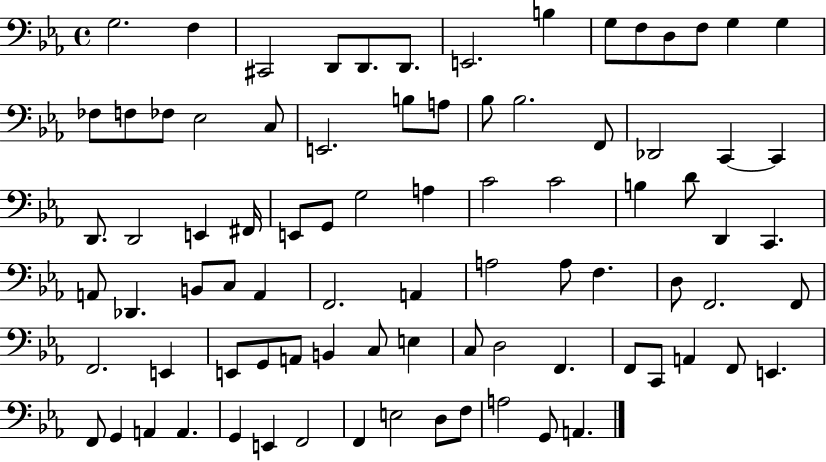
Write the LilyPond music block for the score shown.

{
  \clef bass
  \time 4/4
  \defaultTimeSignature
  \key ees \major
  g2. f4 | cis,2 d,8 d,8. d,8. | e,2. b4 | g8 f8 d8 f8 g4 g4 | \break fes8 f8 fes8 ees2 c8 | e,2. b8 a8 | bes8 bes2. f,8 | des,2 c,4~ c,4 | \break d,8. d,2 e,4 fis,16 | e,8 g,8 g2 a4 | c'2 c'2 | b4 d'8 d,4 c,4. | \break a,8 des,4. b,8 c8 a,4 | f,2. a,4 | a2 a8 f4. | d8 f,2. f,8 | \break f,2. e,4 | e,8 g,8 a,8 b,4 c8 e4 | c8 d2 f,4. | f,8 c,8 a,4 f,8 e,4. | \break f,8 g,4 a,4 a,4. | g,4 e,4 f,2 | f,4 e2 d8 f8 | a2 g,8 a,4. | \break \bar "|."
}